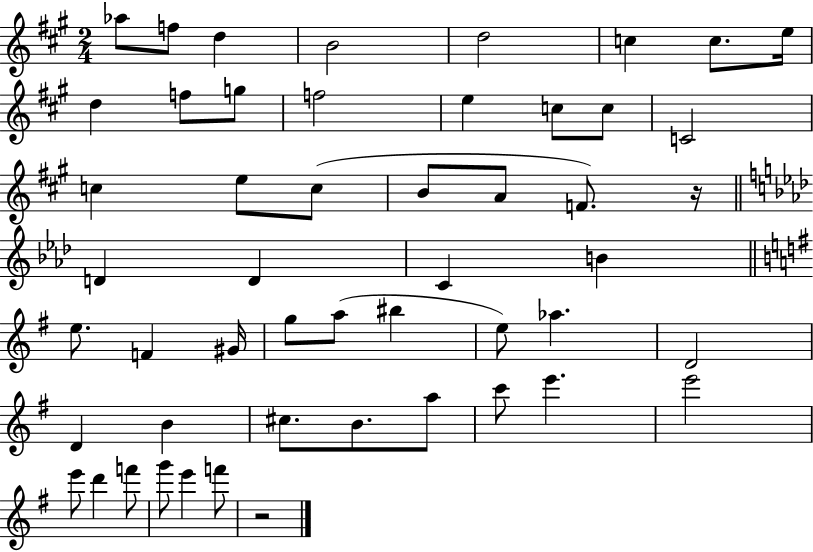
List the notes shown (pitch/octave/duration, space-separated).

Ab5/e F5/e D5/q B4/h D5/h C5/q C5/e. E5/s D5/q F5/e G5/e F5/h E5/q C5/e C5/e C4/h C5/q E5/e C5/e B4/e A4/e F4/e. R/s D4/q D4/q C4/q B4/q E5/e. F4/q G#4/s G5/e A5/e B#5/q E5/e Ab5/q. D4/h D4/q B4/q C#5/e. B4/e. A5/e C6/e E6/q. E6/h E6/e D6/q F6/e G6/e E6/q F6/e R/h